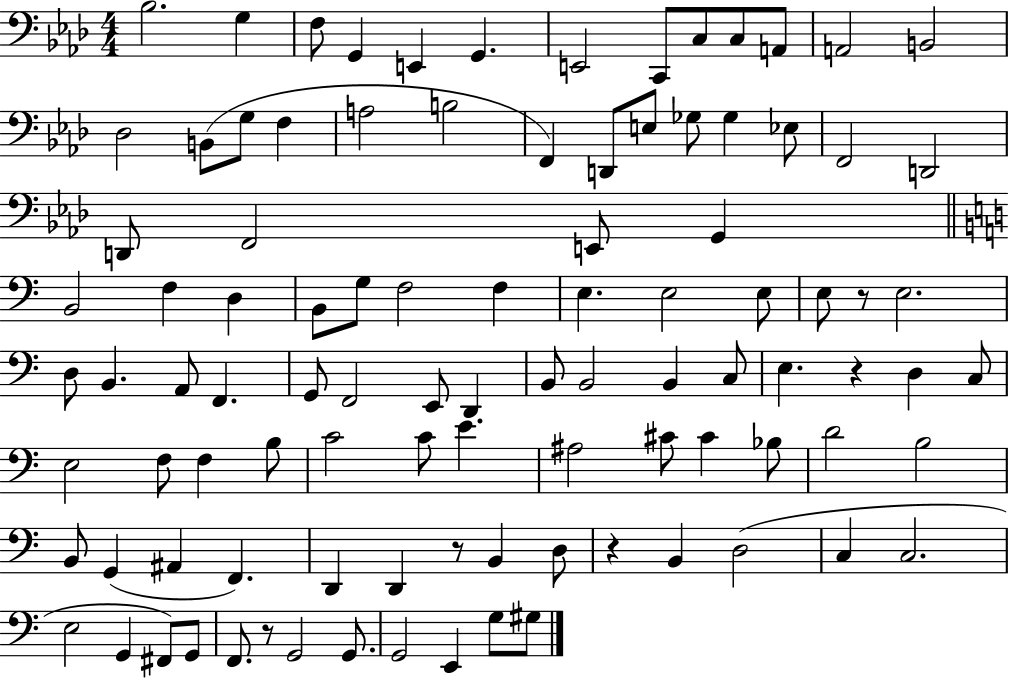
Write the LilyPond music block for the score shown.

{
  \clef bass
  \numericTimeSignature
  \time 4/4
  \key aes \major
  bes2. g4 | f8 g,4 e,4 g,4. | e,2 c,8 c8 c8 a,8 | a,2 b,2 | \break des2 b,8( g8 f4 | a2 b2 | f,4) d,8 e8 ges8 ges4 ees8 | f,2 d,2 | \break d,8 f,2 e,8 g,4 | \bar "||" \break \key a \minor b,2 f4 d4 | b,8 g8 f2 f4 | e4. e2 e8 | e8 r8 e2. | \break d8 b,4. a,8 f,4. | g,8 f,2 e,8 d,4 | b,8 b,2 b,4 c8 | e4. r4 d4 c8 | \break e2 f8 f4 b8 | c'2 c'8 e'4. | ais2 cis'8 cis'4 bes8 | d'2 b2 | \break b,8 g,4( ais,4 f,4.) | d,4 d,4 r8 b,4 d8 | r4 b,4 d2( | c4 c2. | \break e2 g,4 fis,8) g,8 | f,8. r8 g,2 g,8. | g,2 e,4 g8 gis8 | \bar "|."
}